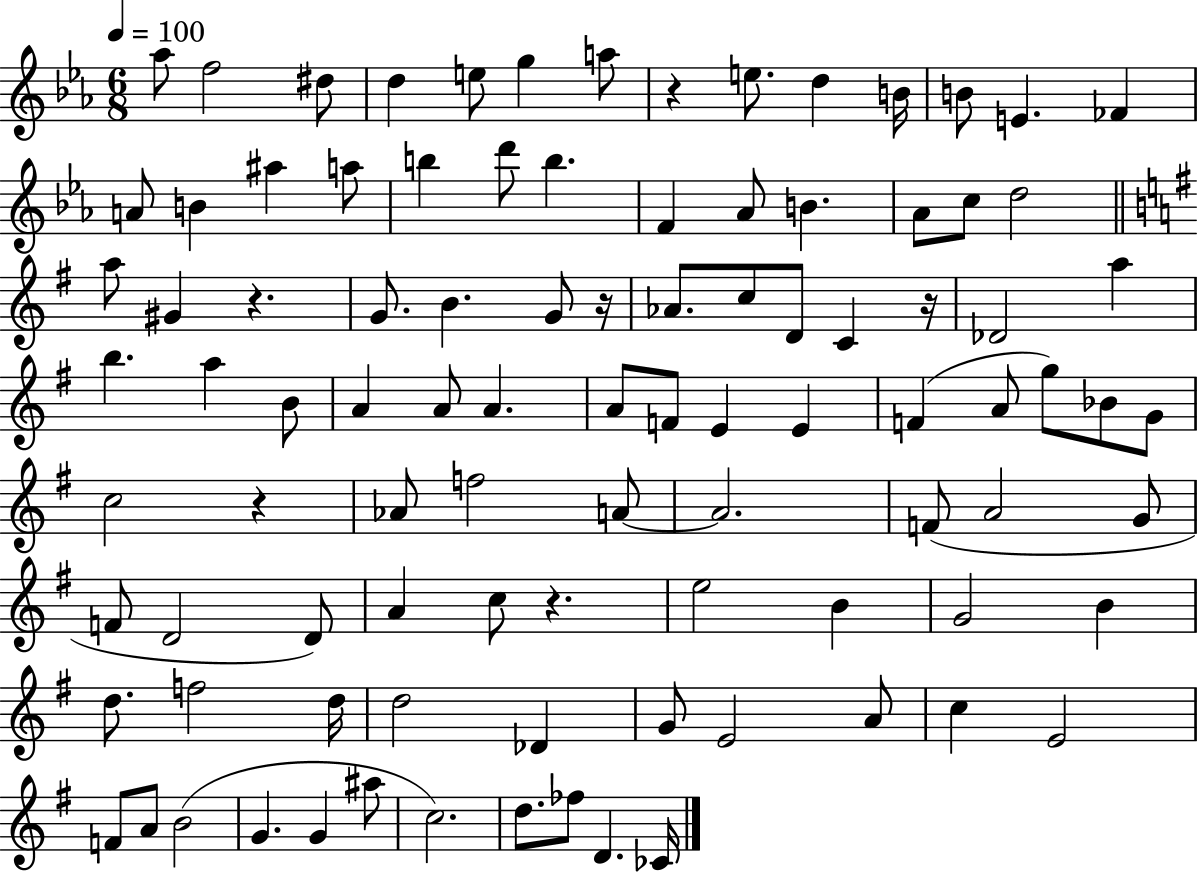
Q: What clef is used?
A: treble